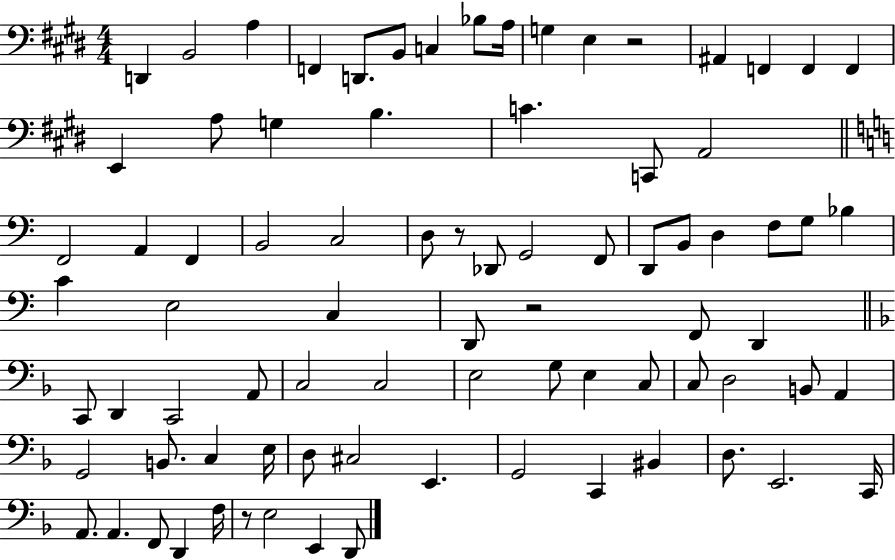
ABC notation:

X:1
T:
M:4/4
L:1/8
K:E clef=bass
=D,,2 B,,4 A,2 | =F,,2 =D,,3/2 B,, =C,2 _B, A,/2 | =G,2 E,2 z4 | ^A,,2 =F,,2 =F,,2 =F,,2 |
E,,2 A, =G,2 B,3 | =C3 =C,, A,,4 ||
K:C clef=bass
F,,4 A,,2 F,,2 | B,,4 C,4 | D, z _D,, G,,4 F,, | D,, B,, D,2 F, G, _B,2 |
C2 E,4 C,2 | D,, z4 F,, D,,2 ||
K:F clef=bass
C,, D,,2 C,,4 A,, | C,4 C,4 | E,4 G, E,2 C, | C, D,4 =B,, A,,2 |
G,,4 =B,,3/2 C,2 E,/2 | D, ^C,4 E,,3 | G,,4 C,,2 ^B,,2 | D,3/2 E,,6 C,,/2 |
A,,3/2 A,,3 F,, D,,2 F,/2 | z E,4 E,,2 D,, |]